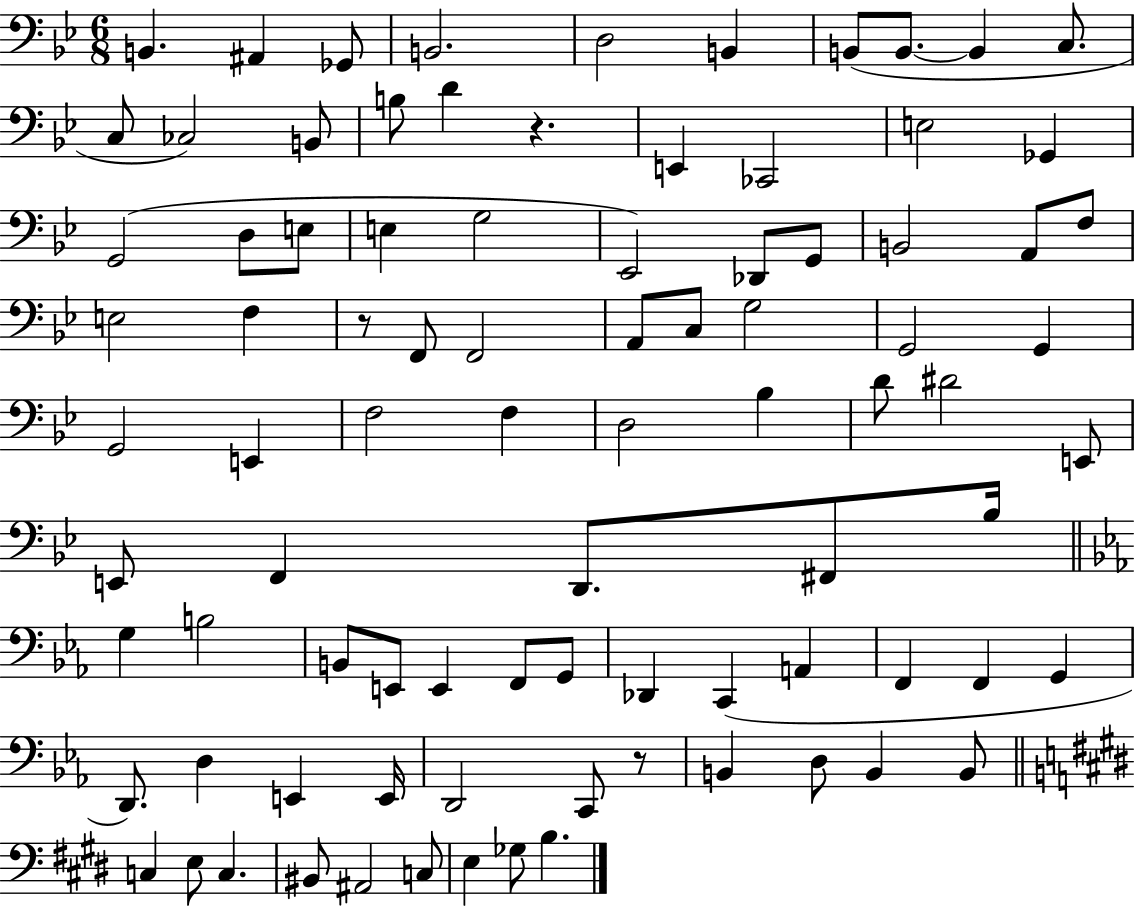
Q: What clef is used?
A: bass